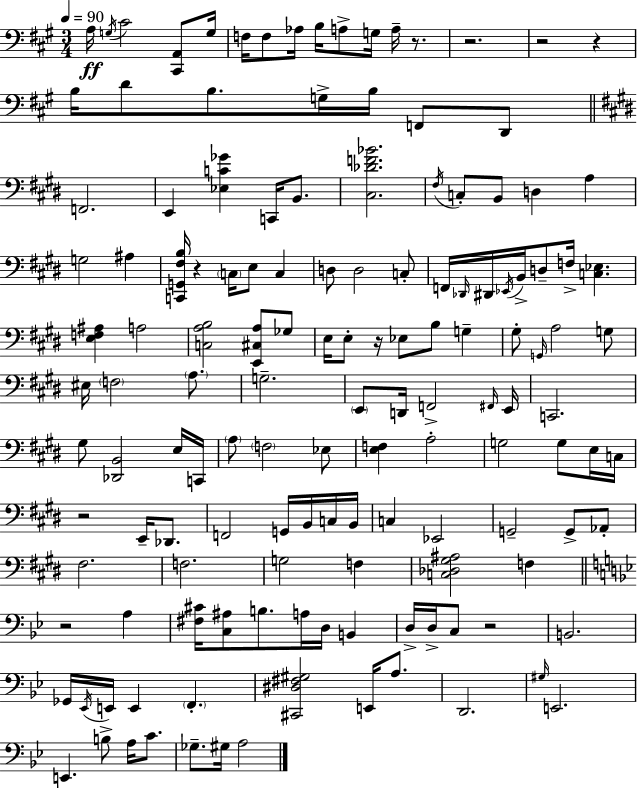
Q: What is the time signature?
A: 3/4